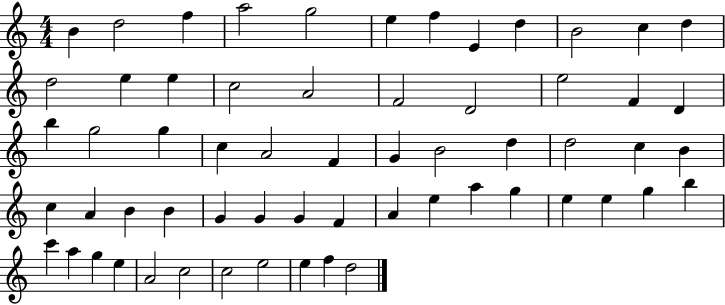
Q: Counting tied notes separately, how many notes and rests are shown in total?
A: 61